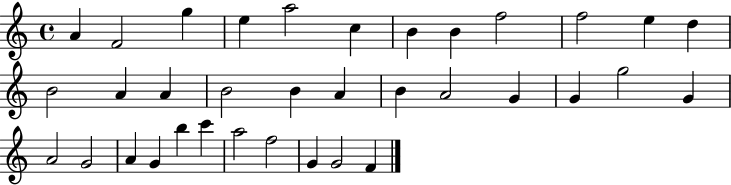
{
  \clef treble
  \time 4/4
  \defaultTimeSignature
  \key c \major
  a'4 f'2 g''4 | e''4 a''2 c''4 | b'4 b'4 f''2 | f''2 e''4 d''4 | \break b'2 a'4 a'4 | b'2 b'4 a'4 | b'4 a'2 g'4 | g'4 g''2 g'4 | \break a'2 g'2 | a'4 g'4 b''4 c'''4 | a''2 f''2 | g'4 g'2 f'4 | \break \bar "|."
}